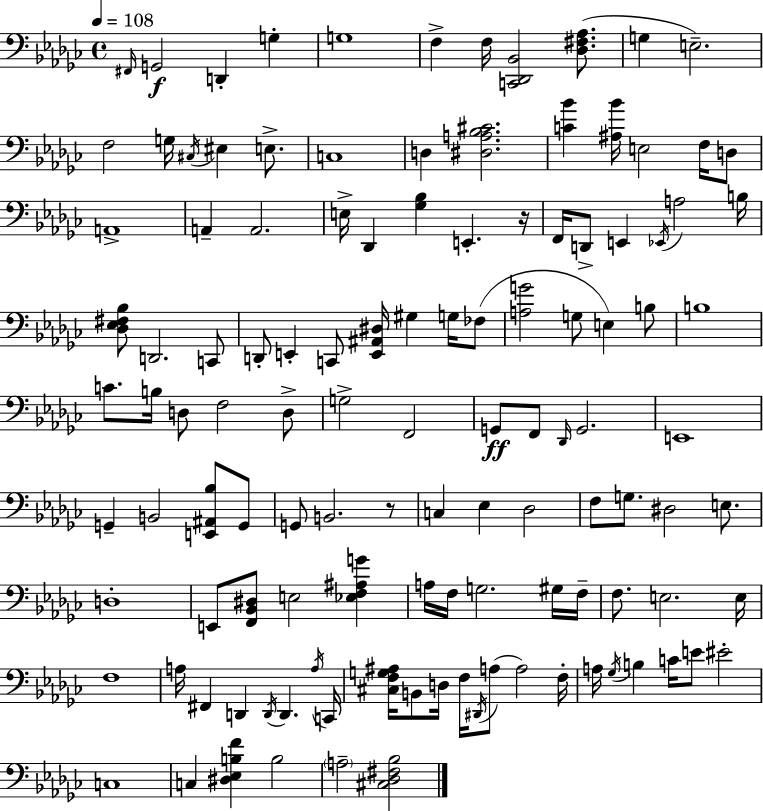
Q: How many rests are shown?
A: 2